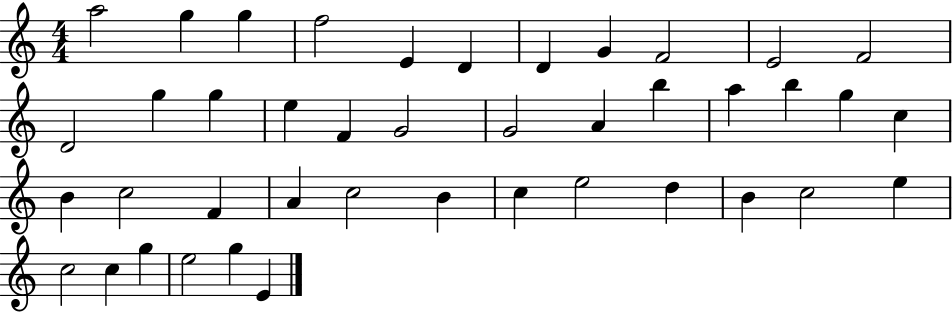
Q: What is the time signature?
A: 4/4